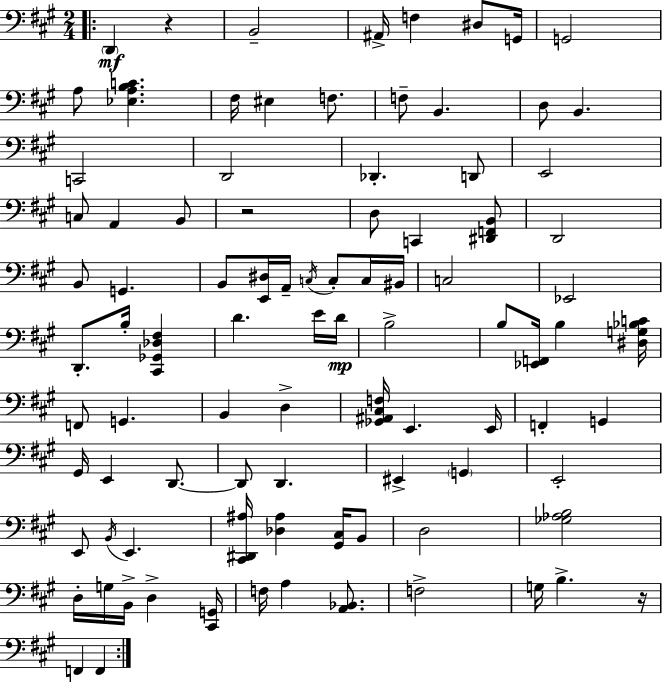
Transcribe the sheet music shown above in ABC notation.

X:1
T:
M:2/4
L:1/8
K:A clef=bass
|: !mf!D,,2 z2 | !tenuto!B,,4 | !accent!^A,,/2 =F,2 ^D, =G,,/2 | =G,,4 |
A, [_E,A,B,=C]3 | F,/2 ^E,2 =F,3/2 | !tenuto!=F, B,,3 | D, B,,3 |
=C,,4 | D,,4 | ._D,,3 =D,, | E,,4 |
=C, A,,2 B,, | z4 | D, =C,,2 [^D,,=F,,B,,] | D,,4 |
B,, =G,,3 | B,, [E,,^D,]/2 !tenuto!A,,/2 {/=C,/2} .=C, =C,/2 ^B,,/2 | =C,4 | _E,,4 |
.D,,3/2 .B,/2 [C,,_G,,_D,F,]2 | D3 E/2 !mp!D/2 | !accent!B,4 | B, [_E,,=F,,]/2 B,2 [^D,=G,_B,=C]/2 |
=F,, =G,,3 | B,,2 !accent!D,2 | [_G,,^A,,C,=F,]/2 E,,3 E,,/2 | .=F,,2 =G,,2 |
G,,/2 E,,2 D,,3/2- | D,, D,,3 | !accent!^E,,2 =G,,2 | .E,,4 |
E,, {/B,,/2} E,,3 | [C,,^D,,^A,]/2 [_D,^A,]2 [G,,C,]/2 B,, | D,4 | [_G,_A,B,]4 |
.D,/2 =G,/2 !accent!B,,/2 !accent!D,2 [C,,=G,,]/2 | =F,/2 A,2 [A,,_B,,]3/2 | !accent!=F,4 | =G,/2 !accent!B,3 z/2 |
=F,,2 =F,,2 :|